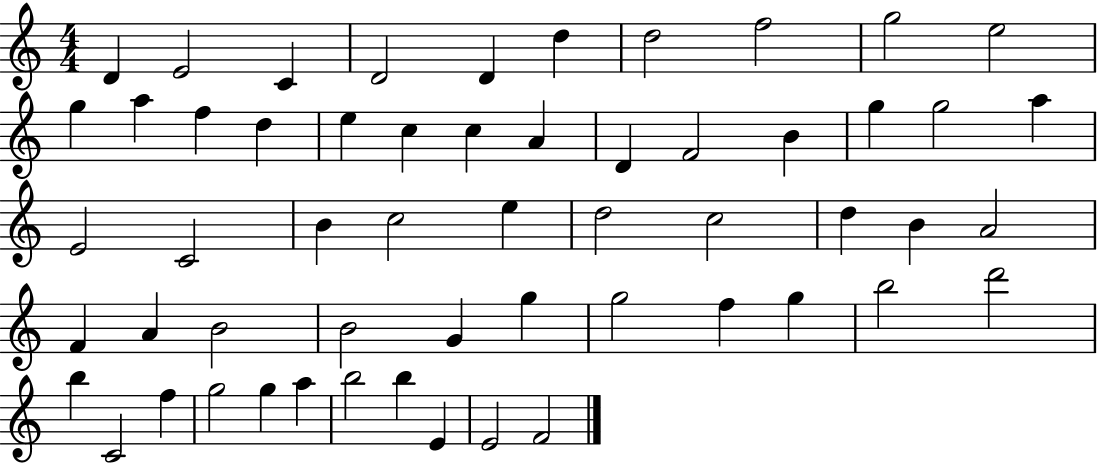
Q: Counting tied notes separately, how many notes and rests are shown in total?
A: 56